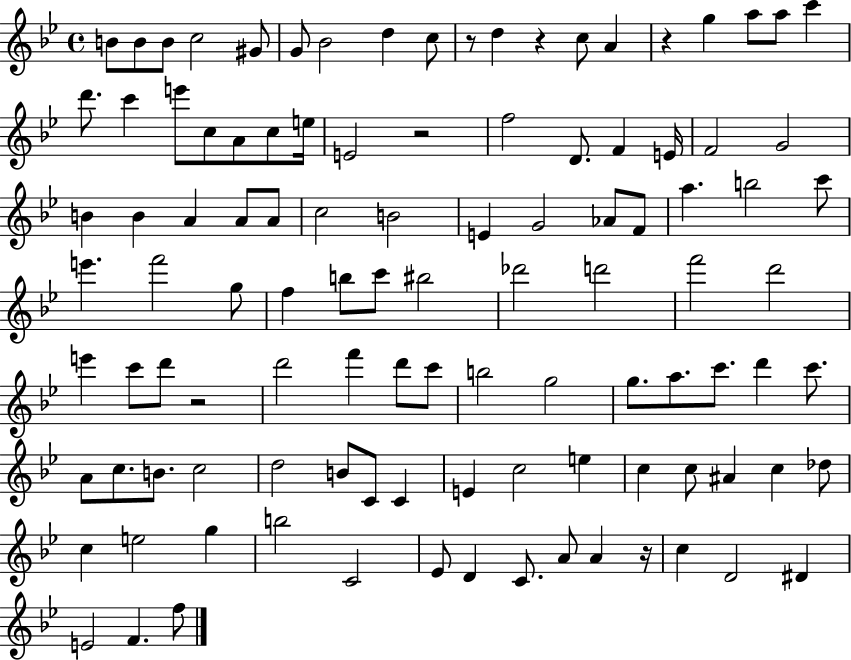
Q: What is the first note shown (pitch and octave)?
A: B4